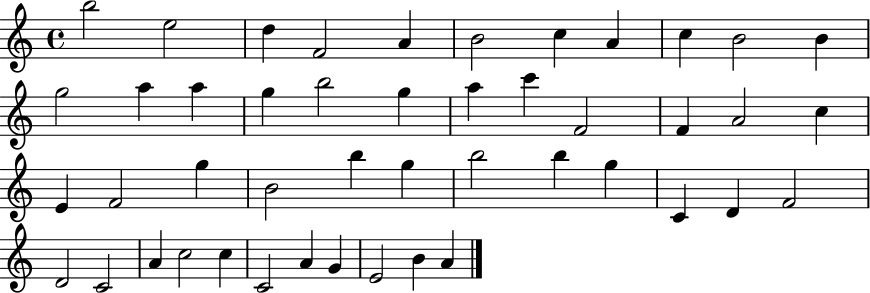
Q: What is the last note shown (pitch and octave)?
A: A4